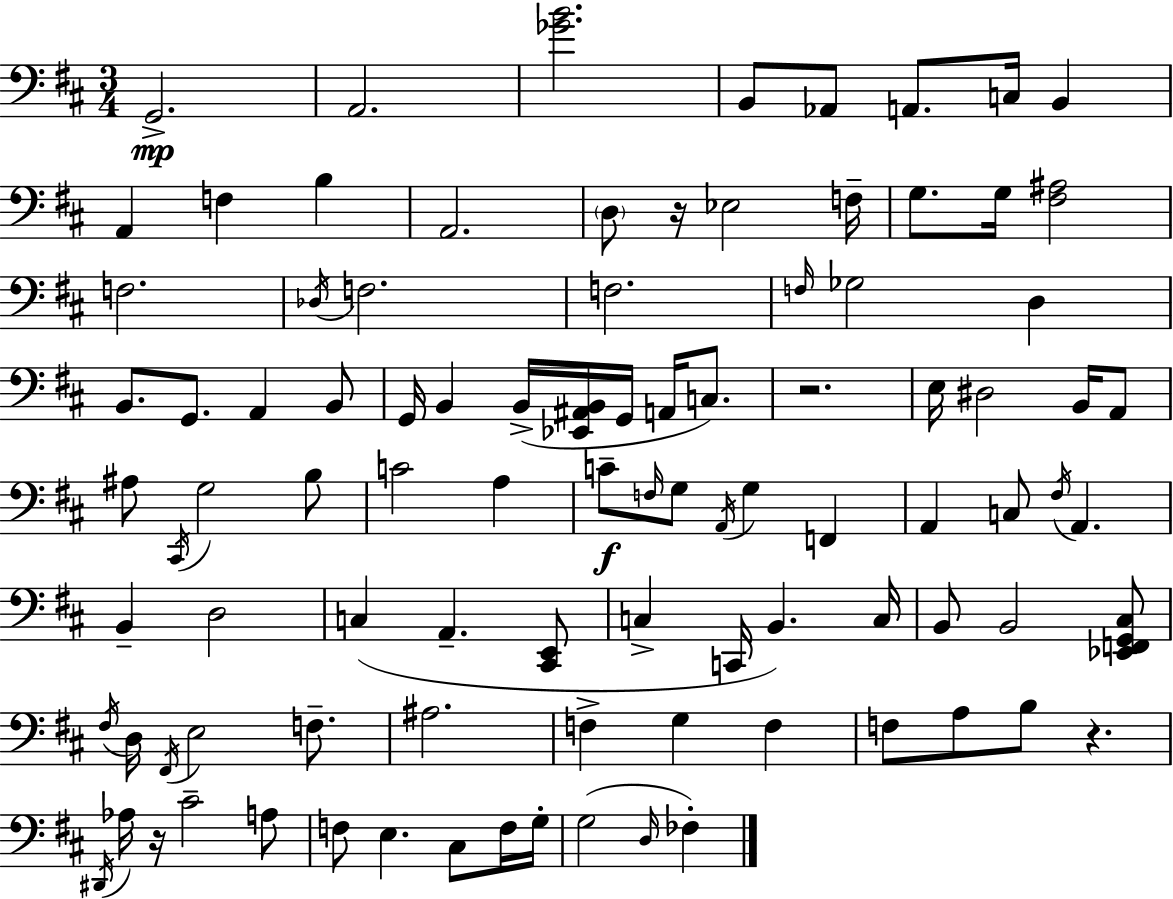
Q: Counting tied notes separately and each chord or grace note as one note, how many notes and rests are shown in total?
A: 96